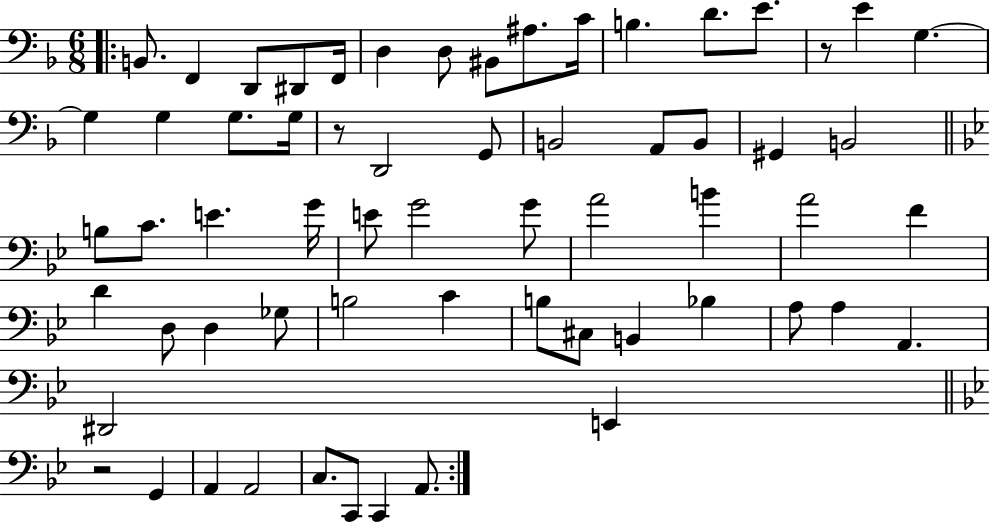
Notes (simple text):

B2/e. F2/q D2/e D#2/e F2/s D3/q D3/e B#2/e A#3/e. C4/s B3/q. D4/e. E4/e. R/e E4/q G3/q. G3/q G3/q G3/e. G3/s R/e D2/h G2/e B2/h A2/e B2/e G#2/q B2/h B3/e C4/e. E4/q. G4/s E4/e G4/h G4/e A4/h B4/q A4/h F4/q D4/q D3/e D3/q Gb3/e B3/h C4/q B3/e C#3/e B2/q Bb3/q A3/e A3/q A2/q. D#2/h E2/q R/h G2/q A2/q A2/h C3/e. C2/e C2/q A2/e.